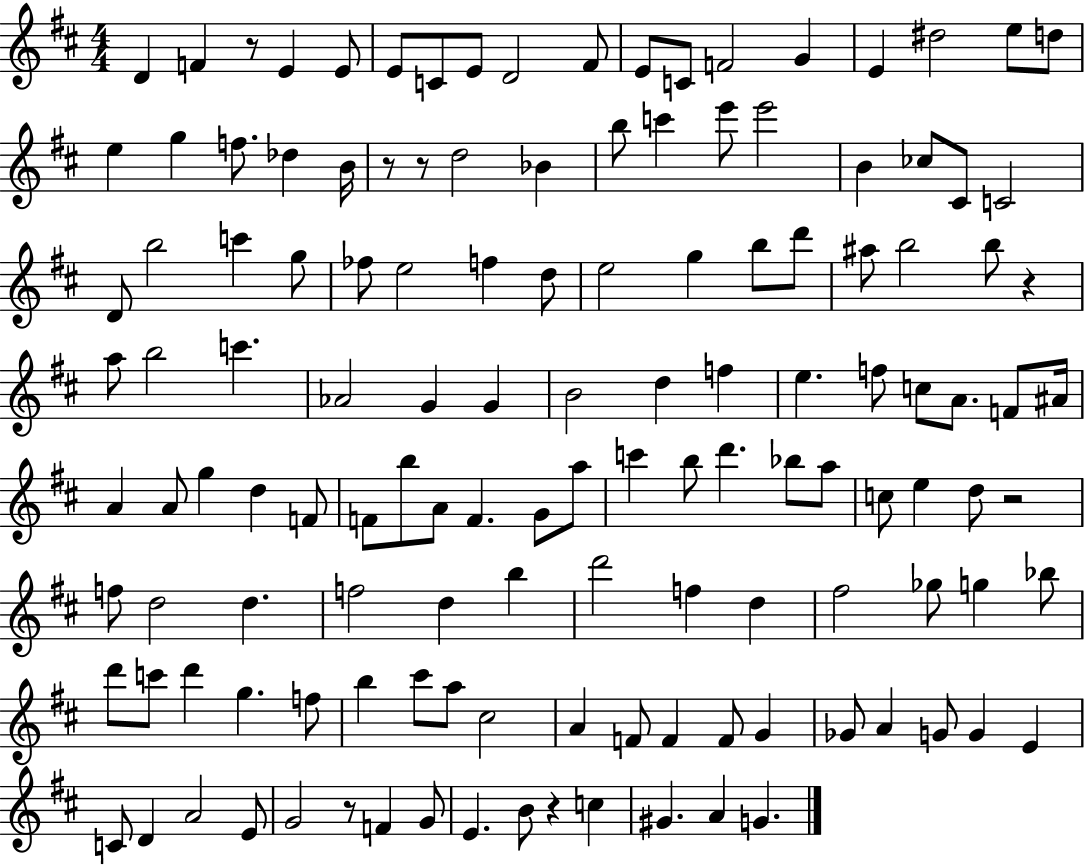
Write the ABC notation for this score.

X:1
T:
M:4/4
L:1/8
K:D
D2 =F2 z E2 E | E =C E D4 F | E =C =F4 G2 | E2 ^d4 e =d |
e2 g2 =f3/2 _d2 B/2 | z z d4 _B2 | b =c'2 e' e'4 | B2 _c ^C =C4 |
D b4 =c'2 g | _f e4 =f2 d | e4 g2 b d' | ^a b4 b z2 |
a b4 =c'3 | _A4 G2 G2 | B4 d2 =f2 | e3 =f =c A3/2 =F ^A/2 |
A2 A g2 d2 =F | =F b A =F3 G a | =c'2 b d'3 _b a | =c e2 d z4 |
=f d4 d3 | =f4 d2 b2 | d'4 =f2 d2 | f4 _g =g2 _b |
d' =c' d'2 g3 =f | b2 c' a c4 | A2 =F =F2 =F G2 | _G A2 =G =G2 E2 |
=C D2 A4 E | G4 z =F2 G | E3 B z2 =c2 | ^G3 A2 =G3 |]